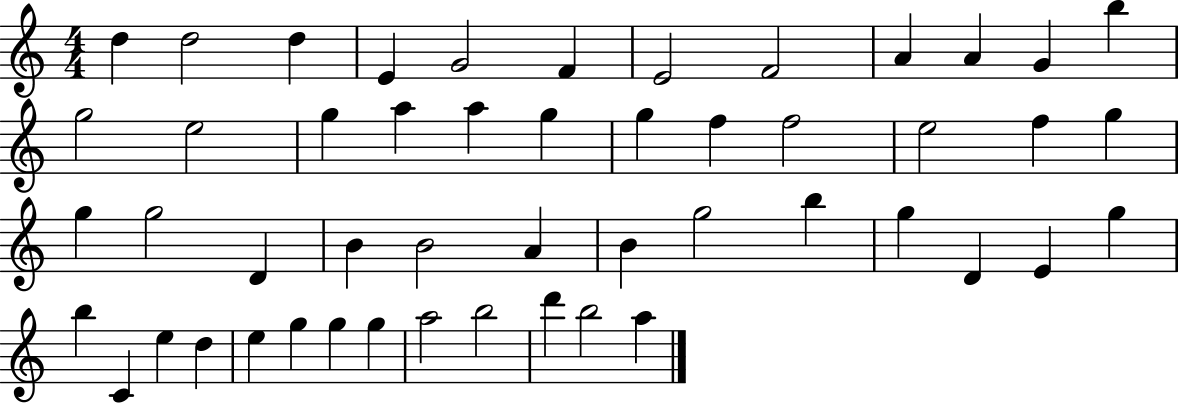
X:1
T:
M:4/4
L:1/8
K:C
d2 d4 d2 | E2 G4 F2 | E4 F4 | A2 A2 G2 b2 |
g4 e4 | g2 a2 a2 g2 | g2 f2 f4 | e4 f2 g2 |
g2 g4 D2 | B2 B4 A2 | B2 g4 b2 | g2 D2 E2 g2 |
b2 C2 e2 d2 | e2 g2 g2 g2 | a4 b4 | d'2 b4 a2 |]